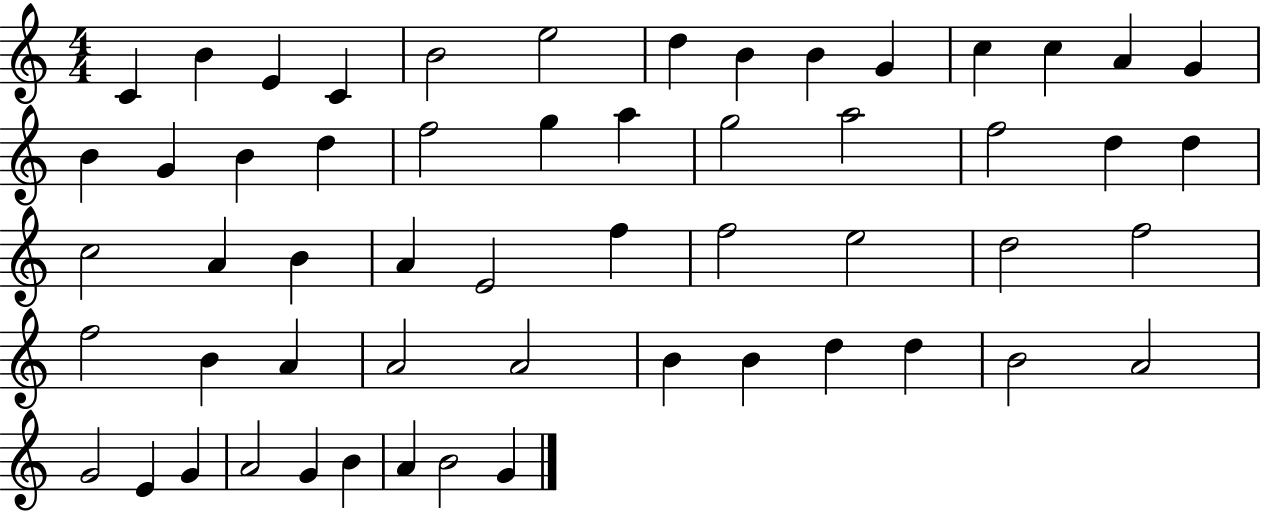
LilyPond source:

{
  \clef treble
  \numericTimeSignature
  \time 4/4
  \key c \major
  c'4 b'4 e'4 c'4 | b'2 e''2 | d''4 b'4 b'4 g'4 | c''4 c''4 a'4 g'4 | \break b'4 g'4 b'4 d''4 | f''2 g''4 a''4 | g''2 a''2 | f''2 d''4 d''4 | \break c''2 a'4 b'4 | a'4 e'2 f''4 | f''2 e''2 | d''2 f''2 | \break f''2 b'4 a'4 | a'2 a'2 | b'4 b'4 d''4 d''4 | b'2 a'2 | \break g'2 e'4 g'4 | a'2 g'4 b'4 | a'4 b'2 g'4 | \bar "|."
}